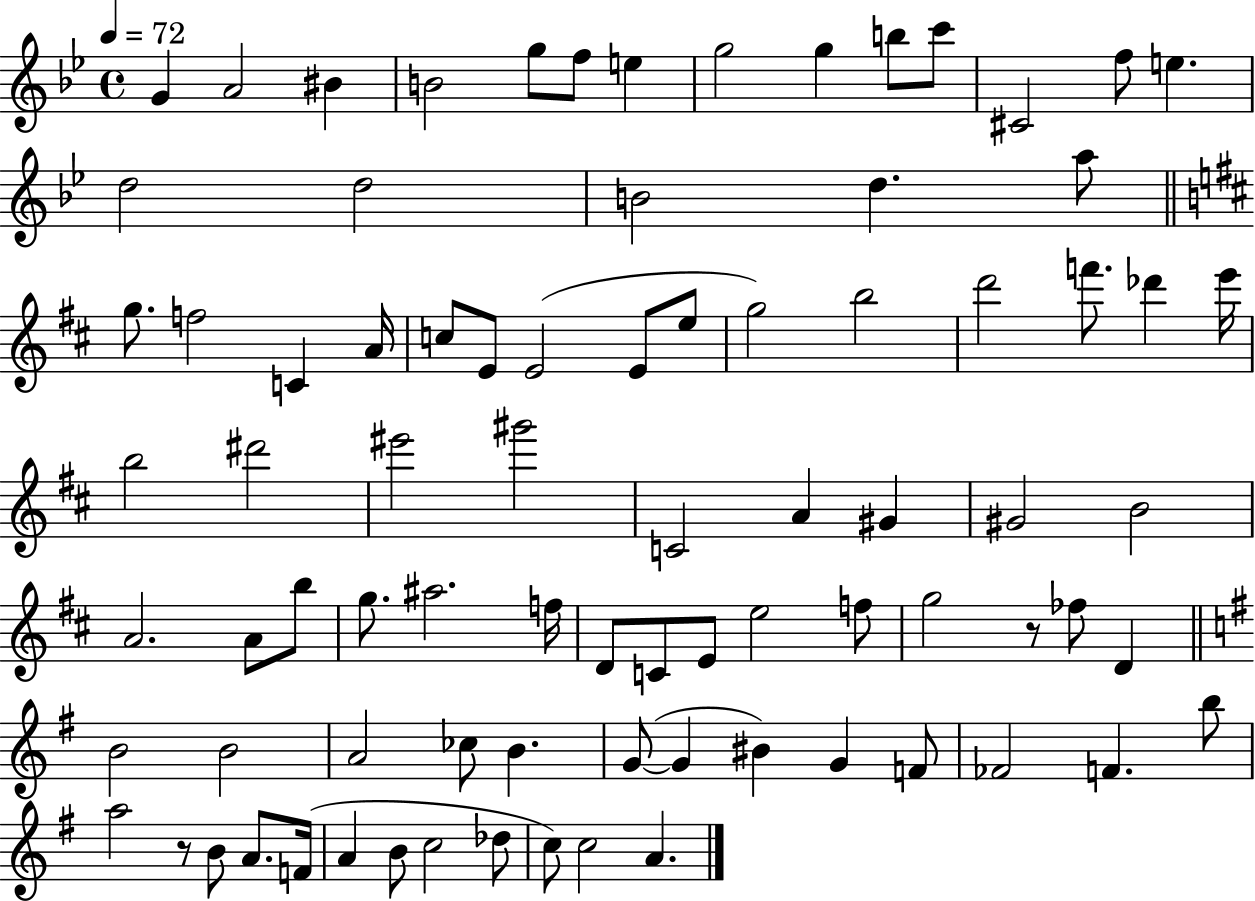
X:1
T:
M:C
L:1/8
Q:1/4=72
K:Bb
G2 A4 ^B2 | =B4 g f =e2 | g4 g2 =b c' | ^C4 f =e3 |
d4 d4 | =B4 d3 a ||
K:Bm
g3/2 =f4 =C2 A/2 | =c E (E4 E e | g4) b4 | d'4 =f'3/2 _d'2 e'/2 |
b4 ^d'4 | ^e'4 ^g'4 | =C4 A2 ^G2 | ^G4 B4 |
A6 A b | g3/2 ^a6 =f/2 | D =C E e4 =f | g4 z _f D2 ||
K:G
B4 B4 | A4 _c B3 | (G- G2 ^B2) G2 =F | _F4 =F3 b |
a4 z B A3/2 (=F/2 | A2 B c4 _d | c) c4 A3 |]